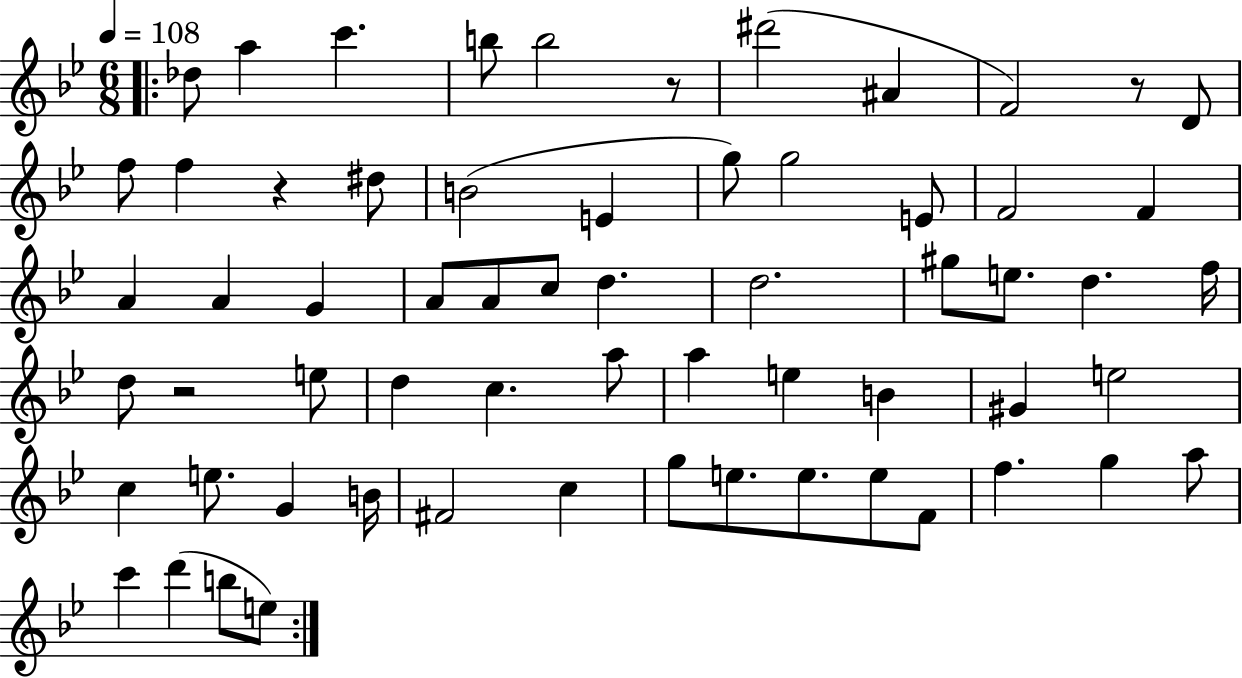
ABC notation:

X:1
T:
M:6/8
L:1/8
Q:1/4=108
K:Bb
|: _d a2 c'3 | =b =b4 z | (^d'4 ^A2 | F4) z D |
f f2 z2 ^d | (=B4 =E2 | g) g4 =E | F4 F2 |
A2 A2 G2 | A A c d3 | d6 | ^g =e3/2 d3 f/2 |
d z4 =e | d2 c3 a | a2 =e2 =B2 | ^G2 =e4 |
c2 =e3/2 G2 =B/2 | ^F4 c2 | g =e3/2 =e3/2 =e F | f3 g2 a |
c'2 (d'2 =b =e) :|